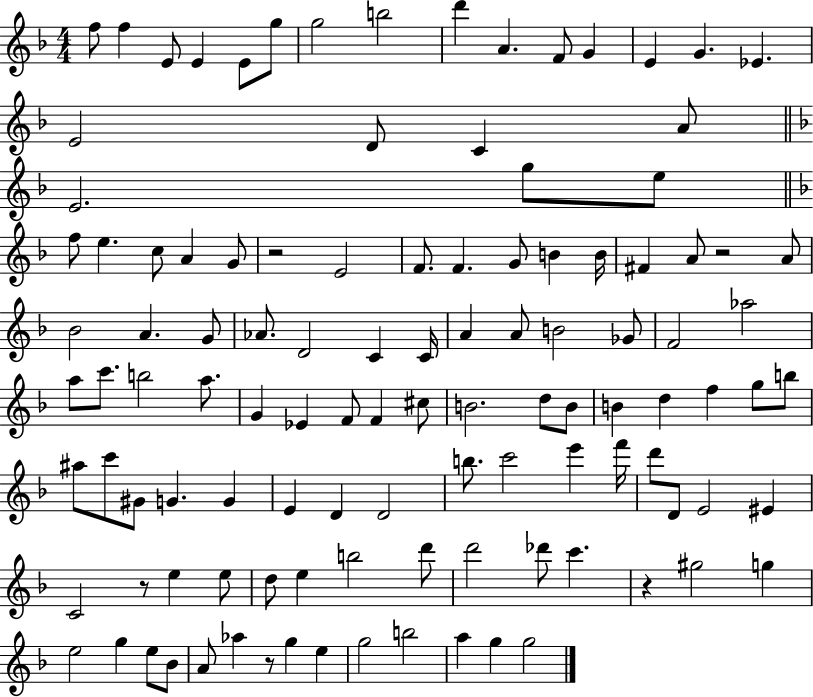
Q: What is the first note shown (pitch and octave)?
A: F5